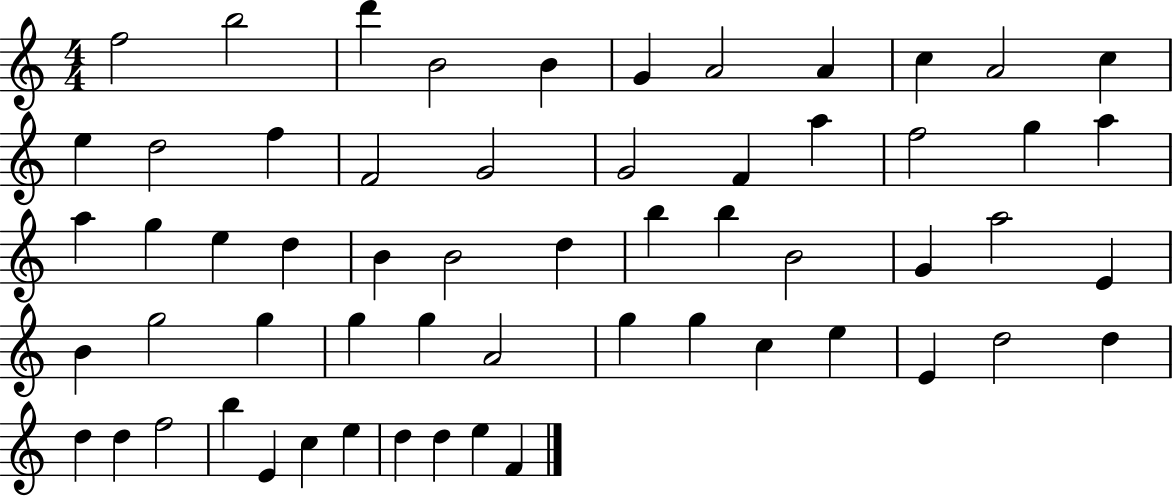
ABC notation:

X:1
T:
M:4/4
L:1/8
K:C
f4 b4 | d'2 B4 B2 | G2 A4 A2 | c2 A4 c2 |
e2 d4 f2 | F4 G4 | G4 F2 a2 | f4 g2 a2 |
a2 g2 e2 d2 | B2 B4 d2 | b2 b2 B4 | G2 a4 E2 |
B2 g4 g2 | g2 g2 A4 | g2 g2 c2 e2 | E2 d4 d2 |
d2 d2 f4 | b2 E2 c2 e2 | d2 d2 e2 F2 |]